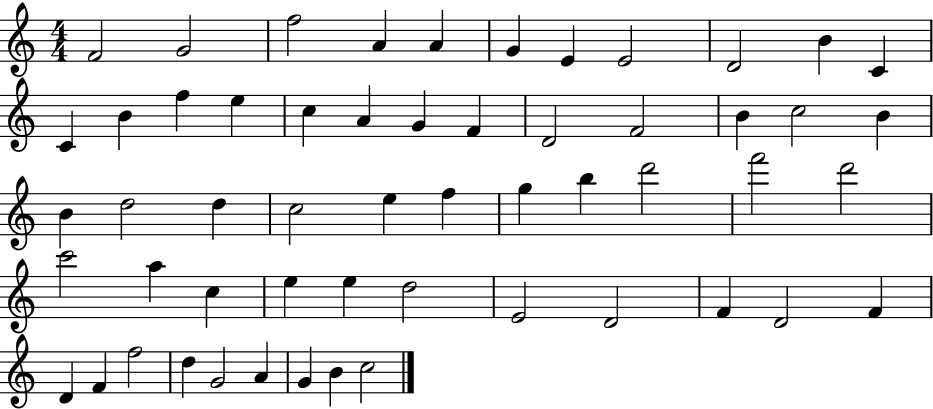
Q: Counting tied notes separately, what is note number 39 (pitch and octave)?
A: E5